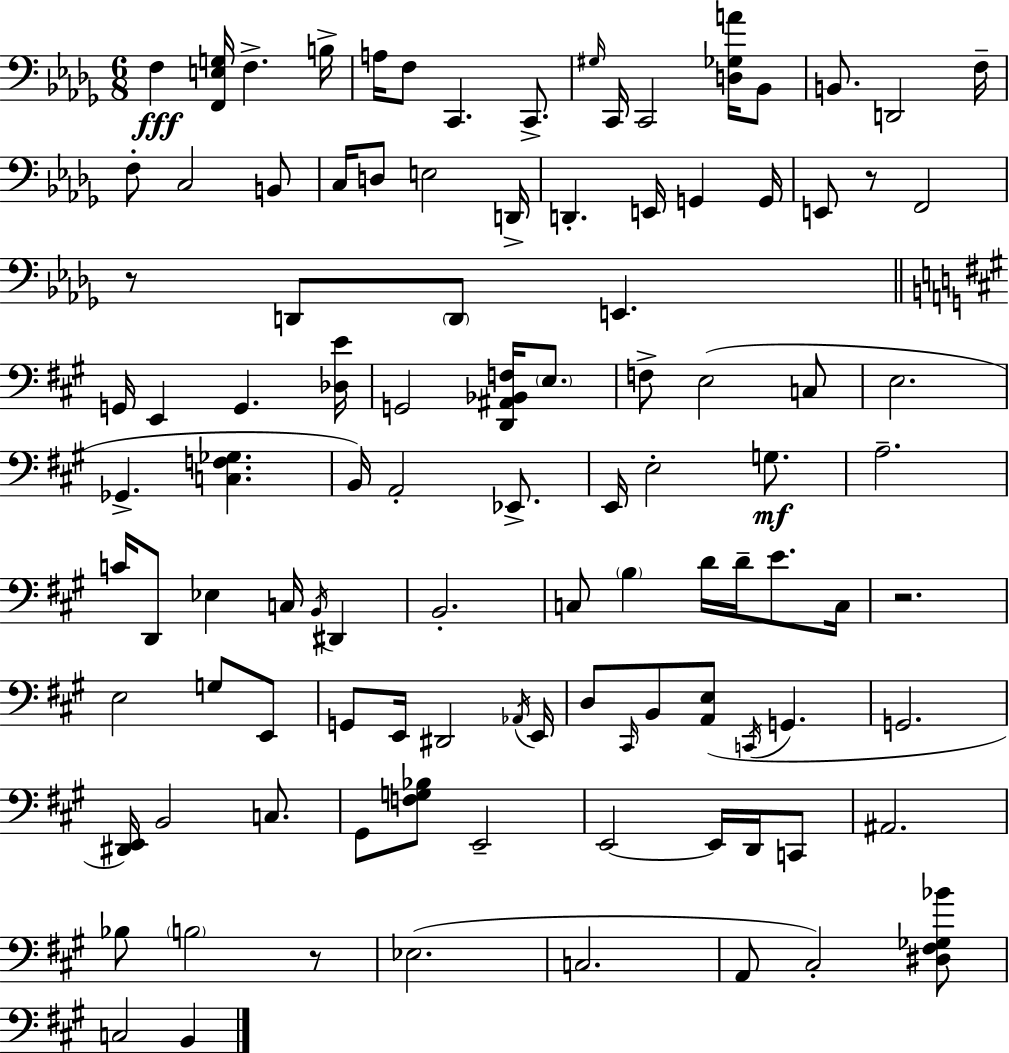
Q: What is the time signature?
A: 6/8